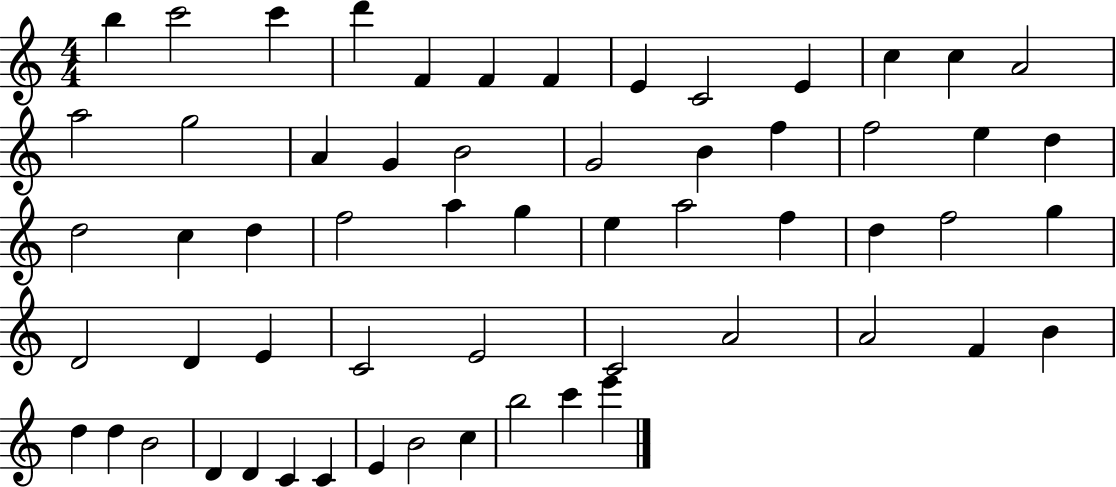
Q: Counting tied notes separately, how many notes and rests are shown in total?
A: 59